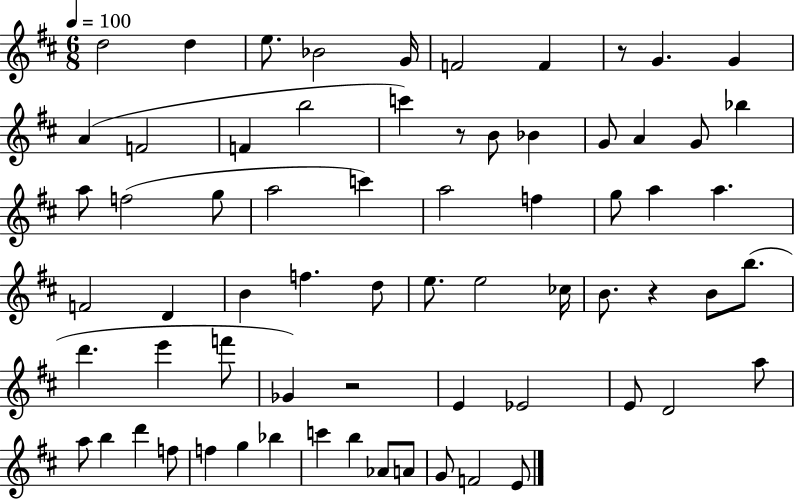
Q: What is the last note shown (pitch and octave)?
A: E4